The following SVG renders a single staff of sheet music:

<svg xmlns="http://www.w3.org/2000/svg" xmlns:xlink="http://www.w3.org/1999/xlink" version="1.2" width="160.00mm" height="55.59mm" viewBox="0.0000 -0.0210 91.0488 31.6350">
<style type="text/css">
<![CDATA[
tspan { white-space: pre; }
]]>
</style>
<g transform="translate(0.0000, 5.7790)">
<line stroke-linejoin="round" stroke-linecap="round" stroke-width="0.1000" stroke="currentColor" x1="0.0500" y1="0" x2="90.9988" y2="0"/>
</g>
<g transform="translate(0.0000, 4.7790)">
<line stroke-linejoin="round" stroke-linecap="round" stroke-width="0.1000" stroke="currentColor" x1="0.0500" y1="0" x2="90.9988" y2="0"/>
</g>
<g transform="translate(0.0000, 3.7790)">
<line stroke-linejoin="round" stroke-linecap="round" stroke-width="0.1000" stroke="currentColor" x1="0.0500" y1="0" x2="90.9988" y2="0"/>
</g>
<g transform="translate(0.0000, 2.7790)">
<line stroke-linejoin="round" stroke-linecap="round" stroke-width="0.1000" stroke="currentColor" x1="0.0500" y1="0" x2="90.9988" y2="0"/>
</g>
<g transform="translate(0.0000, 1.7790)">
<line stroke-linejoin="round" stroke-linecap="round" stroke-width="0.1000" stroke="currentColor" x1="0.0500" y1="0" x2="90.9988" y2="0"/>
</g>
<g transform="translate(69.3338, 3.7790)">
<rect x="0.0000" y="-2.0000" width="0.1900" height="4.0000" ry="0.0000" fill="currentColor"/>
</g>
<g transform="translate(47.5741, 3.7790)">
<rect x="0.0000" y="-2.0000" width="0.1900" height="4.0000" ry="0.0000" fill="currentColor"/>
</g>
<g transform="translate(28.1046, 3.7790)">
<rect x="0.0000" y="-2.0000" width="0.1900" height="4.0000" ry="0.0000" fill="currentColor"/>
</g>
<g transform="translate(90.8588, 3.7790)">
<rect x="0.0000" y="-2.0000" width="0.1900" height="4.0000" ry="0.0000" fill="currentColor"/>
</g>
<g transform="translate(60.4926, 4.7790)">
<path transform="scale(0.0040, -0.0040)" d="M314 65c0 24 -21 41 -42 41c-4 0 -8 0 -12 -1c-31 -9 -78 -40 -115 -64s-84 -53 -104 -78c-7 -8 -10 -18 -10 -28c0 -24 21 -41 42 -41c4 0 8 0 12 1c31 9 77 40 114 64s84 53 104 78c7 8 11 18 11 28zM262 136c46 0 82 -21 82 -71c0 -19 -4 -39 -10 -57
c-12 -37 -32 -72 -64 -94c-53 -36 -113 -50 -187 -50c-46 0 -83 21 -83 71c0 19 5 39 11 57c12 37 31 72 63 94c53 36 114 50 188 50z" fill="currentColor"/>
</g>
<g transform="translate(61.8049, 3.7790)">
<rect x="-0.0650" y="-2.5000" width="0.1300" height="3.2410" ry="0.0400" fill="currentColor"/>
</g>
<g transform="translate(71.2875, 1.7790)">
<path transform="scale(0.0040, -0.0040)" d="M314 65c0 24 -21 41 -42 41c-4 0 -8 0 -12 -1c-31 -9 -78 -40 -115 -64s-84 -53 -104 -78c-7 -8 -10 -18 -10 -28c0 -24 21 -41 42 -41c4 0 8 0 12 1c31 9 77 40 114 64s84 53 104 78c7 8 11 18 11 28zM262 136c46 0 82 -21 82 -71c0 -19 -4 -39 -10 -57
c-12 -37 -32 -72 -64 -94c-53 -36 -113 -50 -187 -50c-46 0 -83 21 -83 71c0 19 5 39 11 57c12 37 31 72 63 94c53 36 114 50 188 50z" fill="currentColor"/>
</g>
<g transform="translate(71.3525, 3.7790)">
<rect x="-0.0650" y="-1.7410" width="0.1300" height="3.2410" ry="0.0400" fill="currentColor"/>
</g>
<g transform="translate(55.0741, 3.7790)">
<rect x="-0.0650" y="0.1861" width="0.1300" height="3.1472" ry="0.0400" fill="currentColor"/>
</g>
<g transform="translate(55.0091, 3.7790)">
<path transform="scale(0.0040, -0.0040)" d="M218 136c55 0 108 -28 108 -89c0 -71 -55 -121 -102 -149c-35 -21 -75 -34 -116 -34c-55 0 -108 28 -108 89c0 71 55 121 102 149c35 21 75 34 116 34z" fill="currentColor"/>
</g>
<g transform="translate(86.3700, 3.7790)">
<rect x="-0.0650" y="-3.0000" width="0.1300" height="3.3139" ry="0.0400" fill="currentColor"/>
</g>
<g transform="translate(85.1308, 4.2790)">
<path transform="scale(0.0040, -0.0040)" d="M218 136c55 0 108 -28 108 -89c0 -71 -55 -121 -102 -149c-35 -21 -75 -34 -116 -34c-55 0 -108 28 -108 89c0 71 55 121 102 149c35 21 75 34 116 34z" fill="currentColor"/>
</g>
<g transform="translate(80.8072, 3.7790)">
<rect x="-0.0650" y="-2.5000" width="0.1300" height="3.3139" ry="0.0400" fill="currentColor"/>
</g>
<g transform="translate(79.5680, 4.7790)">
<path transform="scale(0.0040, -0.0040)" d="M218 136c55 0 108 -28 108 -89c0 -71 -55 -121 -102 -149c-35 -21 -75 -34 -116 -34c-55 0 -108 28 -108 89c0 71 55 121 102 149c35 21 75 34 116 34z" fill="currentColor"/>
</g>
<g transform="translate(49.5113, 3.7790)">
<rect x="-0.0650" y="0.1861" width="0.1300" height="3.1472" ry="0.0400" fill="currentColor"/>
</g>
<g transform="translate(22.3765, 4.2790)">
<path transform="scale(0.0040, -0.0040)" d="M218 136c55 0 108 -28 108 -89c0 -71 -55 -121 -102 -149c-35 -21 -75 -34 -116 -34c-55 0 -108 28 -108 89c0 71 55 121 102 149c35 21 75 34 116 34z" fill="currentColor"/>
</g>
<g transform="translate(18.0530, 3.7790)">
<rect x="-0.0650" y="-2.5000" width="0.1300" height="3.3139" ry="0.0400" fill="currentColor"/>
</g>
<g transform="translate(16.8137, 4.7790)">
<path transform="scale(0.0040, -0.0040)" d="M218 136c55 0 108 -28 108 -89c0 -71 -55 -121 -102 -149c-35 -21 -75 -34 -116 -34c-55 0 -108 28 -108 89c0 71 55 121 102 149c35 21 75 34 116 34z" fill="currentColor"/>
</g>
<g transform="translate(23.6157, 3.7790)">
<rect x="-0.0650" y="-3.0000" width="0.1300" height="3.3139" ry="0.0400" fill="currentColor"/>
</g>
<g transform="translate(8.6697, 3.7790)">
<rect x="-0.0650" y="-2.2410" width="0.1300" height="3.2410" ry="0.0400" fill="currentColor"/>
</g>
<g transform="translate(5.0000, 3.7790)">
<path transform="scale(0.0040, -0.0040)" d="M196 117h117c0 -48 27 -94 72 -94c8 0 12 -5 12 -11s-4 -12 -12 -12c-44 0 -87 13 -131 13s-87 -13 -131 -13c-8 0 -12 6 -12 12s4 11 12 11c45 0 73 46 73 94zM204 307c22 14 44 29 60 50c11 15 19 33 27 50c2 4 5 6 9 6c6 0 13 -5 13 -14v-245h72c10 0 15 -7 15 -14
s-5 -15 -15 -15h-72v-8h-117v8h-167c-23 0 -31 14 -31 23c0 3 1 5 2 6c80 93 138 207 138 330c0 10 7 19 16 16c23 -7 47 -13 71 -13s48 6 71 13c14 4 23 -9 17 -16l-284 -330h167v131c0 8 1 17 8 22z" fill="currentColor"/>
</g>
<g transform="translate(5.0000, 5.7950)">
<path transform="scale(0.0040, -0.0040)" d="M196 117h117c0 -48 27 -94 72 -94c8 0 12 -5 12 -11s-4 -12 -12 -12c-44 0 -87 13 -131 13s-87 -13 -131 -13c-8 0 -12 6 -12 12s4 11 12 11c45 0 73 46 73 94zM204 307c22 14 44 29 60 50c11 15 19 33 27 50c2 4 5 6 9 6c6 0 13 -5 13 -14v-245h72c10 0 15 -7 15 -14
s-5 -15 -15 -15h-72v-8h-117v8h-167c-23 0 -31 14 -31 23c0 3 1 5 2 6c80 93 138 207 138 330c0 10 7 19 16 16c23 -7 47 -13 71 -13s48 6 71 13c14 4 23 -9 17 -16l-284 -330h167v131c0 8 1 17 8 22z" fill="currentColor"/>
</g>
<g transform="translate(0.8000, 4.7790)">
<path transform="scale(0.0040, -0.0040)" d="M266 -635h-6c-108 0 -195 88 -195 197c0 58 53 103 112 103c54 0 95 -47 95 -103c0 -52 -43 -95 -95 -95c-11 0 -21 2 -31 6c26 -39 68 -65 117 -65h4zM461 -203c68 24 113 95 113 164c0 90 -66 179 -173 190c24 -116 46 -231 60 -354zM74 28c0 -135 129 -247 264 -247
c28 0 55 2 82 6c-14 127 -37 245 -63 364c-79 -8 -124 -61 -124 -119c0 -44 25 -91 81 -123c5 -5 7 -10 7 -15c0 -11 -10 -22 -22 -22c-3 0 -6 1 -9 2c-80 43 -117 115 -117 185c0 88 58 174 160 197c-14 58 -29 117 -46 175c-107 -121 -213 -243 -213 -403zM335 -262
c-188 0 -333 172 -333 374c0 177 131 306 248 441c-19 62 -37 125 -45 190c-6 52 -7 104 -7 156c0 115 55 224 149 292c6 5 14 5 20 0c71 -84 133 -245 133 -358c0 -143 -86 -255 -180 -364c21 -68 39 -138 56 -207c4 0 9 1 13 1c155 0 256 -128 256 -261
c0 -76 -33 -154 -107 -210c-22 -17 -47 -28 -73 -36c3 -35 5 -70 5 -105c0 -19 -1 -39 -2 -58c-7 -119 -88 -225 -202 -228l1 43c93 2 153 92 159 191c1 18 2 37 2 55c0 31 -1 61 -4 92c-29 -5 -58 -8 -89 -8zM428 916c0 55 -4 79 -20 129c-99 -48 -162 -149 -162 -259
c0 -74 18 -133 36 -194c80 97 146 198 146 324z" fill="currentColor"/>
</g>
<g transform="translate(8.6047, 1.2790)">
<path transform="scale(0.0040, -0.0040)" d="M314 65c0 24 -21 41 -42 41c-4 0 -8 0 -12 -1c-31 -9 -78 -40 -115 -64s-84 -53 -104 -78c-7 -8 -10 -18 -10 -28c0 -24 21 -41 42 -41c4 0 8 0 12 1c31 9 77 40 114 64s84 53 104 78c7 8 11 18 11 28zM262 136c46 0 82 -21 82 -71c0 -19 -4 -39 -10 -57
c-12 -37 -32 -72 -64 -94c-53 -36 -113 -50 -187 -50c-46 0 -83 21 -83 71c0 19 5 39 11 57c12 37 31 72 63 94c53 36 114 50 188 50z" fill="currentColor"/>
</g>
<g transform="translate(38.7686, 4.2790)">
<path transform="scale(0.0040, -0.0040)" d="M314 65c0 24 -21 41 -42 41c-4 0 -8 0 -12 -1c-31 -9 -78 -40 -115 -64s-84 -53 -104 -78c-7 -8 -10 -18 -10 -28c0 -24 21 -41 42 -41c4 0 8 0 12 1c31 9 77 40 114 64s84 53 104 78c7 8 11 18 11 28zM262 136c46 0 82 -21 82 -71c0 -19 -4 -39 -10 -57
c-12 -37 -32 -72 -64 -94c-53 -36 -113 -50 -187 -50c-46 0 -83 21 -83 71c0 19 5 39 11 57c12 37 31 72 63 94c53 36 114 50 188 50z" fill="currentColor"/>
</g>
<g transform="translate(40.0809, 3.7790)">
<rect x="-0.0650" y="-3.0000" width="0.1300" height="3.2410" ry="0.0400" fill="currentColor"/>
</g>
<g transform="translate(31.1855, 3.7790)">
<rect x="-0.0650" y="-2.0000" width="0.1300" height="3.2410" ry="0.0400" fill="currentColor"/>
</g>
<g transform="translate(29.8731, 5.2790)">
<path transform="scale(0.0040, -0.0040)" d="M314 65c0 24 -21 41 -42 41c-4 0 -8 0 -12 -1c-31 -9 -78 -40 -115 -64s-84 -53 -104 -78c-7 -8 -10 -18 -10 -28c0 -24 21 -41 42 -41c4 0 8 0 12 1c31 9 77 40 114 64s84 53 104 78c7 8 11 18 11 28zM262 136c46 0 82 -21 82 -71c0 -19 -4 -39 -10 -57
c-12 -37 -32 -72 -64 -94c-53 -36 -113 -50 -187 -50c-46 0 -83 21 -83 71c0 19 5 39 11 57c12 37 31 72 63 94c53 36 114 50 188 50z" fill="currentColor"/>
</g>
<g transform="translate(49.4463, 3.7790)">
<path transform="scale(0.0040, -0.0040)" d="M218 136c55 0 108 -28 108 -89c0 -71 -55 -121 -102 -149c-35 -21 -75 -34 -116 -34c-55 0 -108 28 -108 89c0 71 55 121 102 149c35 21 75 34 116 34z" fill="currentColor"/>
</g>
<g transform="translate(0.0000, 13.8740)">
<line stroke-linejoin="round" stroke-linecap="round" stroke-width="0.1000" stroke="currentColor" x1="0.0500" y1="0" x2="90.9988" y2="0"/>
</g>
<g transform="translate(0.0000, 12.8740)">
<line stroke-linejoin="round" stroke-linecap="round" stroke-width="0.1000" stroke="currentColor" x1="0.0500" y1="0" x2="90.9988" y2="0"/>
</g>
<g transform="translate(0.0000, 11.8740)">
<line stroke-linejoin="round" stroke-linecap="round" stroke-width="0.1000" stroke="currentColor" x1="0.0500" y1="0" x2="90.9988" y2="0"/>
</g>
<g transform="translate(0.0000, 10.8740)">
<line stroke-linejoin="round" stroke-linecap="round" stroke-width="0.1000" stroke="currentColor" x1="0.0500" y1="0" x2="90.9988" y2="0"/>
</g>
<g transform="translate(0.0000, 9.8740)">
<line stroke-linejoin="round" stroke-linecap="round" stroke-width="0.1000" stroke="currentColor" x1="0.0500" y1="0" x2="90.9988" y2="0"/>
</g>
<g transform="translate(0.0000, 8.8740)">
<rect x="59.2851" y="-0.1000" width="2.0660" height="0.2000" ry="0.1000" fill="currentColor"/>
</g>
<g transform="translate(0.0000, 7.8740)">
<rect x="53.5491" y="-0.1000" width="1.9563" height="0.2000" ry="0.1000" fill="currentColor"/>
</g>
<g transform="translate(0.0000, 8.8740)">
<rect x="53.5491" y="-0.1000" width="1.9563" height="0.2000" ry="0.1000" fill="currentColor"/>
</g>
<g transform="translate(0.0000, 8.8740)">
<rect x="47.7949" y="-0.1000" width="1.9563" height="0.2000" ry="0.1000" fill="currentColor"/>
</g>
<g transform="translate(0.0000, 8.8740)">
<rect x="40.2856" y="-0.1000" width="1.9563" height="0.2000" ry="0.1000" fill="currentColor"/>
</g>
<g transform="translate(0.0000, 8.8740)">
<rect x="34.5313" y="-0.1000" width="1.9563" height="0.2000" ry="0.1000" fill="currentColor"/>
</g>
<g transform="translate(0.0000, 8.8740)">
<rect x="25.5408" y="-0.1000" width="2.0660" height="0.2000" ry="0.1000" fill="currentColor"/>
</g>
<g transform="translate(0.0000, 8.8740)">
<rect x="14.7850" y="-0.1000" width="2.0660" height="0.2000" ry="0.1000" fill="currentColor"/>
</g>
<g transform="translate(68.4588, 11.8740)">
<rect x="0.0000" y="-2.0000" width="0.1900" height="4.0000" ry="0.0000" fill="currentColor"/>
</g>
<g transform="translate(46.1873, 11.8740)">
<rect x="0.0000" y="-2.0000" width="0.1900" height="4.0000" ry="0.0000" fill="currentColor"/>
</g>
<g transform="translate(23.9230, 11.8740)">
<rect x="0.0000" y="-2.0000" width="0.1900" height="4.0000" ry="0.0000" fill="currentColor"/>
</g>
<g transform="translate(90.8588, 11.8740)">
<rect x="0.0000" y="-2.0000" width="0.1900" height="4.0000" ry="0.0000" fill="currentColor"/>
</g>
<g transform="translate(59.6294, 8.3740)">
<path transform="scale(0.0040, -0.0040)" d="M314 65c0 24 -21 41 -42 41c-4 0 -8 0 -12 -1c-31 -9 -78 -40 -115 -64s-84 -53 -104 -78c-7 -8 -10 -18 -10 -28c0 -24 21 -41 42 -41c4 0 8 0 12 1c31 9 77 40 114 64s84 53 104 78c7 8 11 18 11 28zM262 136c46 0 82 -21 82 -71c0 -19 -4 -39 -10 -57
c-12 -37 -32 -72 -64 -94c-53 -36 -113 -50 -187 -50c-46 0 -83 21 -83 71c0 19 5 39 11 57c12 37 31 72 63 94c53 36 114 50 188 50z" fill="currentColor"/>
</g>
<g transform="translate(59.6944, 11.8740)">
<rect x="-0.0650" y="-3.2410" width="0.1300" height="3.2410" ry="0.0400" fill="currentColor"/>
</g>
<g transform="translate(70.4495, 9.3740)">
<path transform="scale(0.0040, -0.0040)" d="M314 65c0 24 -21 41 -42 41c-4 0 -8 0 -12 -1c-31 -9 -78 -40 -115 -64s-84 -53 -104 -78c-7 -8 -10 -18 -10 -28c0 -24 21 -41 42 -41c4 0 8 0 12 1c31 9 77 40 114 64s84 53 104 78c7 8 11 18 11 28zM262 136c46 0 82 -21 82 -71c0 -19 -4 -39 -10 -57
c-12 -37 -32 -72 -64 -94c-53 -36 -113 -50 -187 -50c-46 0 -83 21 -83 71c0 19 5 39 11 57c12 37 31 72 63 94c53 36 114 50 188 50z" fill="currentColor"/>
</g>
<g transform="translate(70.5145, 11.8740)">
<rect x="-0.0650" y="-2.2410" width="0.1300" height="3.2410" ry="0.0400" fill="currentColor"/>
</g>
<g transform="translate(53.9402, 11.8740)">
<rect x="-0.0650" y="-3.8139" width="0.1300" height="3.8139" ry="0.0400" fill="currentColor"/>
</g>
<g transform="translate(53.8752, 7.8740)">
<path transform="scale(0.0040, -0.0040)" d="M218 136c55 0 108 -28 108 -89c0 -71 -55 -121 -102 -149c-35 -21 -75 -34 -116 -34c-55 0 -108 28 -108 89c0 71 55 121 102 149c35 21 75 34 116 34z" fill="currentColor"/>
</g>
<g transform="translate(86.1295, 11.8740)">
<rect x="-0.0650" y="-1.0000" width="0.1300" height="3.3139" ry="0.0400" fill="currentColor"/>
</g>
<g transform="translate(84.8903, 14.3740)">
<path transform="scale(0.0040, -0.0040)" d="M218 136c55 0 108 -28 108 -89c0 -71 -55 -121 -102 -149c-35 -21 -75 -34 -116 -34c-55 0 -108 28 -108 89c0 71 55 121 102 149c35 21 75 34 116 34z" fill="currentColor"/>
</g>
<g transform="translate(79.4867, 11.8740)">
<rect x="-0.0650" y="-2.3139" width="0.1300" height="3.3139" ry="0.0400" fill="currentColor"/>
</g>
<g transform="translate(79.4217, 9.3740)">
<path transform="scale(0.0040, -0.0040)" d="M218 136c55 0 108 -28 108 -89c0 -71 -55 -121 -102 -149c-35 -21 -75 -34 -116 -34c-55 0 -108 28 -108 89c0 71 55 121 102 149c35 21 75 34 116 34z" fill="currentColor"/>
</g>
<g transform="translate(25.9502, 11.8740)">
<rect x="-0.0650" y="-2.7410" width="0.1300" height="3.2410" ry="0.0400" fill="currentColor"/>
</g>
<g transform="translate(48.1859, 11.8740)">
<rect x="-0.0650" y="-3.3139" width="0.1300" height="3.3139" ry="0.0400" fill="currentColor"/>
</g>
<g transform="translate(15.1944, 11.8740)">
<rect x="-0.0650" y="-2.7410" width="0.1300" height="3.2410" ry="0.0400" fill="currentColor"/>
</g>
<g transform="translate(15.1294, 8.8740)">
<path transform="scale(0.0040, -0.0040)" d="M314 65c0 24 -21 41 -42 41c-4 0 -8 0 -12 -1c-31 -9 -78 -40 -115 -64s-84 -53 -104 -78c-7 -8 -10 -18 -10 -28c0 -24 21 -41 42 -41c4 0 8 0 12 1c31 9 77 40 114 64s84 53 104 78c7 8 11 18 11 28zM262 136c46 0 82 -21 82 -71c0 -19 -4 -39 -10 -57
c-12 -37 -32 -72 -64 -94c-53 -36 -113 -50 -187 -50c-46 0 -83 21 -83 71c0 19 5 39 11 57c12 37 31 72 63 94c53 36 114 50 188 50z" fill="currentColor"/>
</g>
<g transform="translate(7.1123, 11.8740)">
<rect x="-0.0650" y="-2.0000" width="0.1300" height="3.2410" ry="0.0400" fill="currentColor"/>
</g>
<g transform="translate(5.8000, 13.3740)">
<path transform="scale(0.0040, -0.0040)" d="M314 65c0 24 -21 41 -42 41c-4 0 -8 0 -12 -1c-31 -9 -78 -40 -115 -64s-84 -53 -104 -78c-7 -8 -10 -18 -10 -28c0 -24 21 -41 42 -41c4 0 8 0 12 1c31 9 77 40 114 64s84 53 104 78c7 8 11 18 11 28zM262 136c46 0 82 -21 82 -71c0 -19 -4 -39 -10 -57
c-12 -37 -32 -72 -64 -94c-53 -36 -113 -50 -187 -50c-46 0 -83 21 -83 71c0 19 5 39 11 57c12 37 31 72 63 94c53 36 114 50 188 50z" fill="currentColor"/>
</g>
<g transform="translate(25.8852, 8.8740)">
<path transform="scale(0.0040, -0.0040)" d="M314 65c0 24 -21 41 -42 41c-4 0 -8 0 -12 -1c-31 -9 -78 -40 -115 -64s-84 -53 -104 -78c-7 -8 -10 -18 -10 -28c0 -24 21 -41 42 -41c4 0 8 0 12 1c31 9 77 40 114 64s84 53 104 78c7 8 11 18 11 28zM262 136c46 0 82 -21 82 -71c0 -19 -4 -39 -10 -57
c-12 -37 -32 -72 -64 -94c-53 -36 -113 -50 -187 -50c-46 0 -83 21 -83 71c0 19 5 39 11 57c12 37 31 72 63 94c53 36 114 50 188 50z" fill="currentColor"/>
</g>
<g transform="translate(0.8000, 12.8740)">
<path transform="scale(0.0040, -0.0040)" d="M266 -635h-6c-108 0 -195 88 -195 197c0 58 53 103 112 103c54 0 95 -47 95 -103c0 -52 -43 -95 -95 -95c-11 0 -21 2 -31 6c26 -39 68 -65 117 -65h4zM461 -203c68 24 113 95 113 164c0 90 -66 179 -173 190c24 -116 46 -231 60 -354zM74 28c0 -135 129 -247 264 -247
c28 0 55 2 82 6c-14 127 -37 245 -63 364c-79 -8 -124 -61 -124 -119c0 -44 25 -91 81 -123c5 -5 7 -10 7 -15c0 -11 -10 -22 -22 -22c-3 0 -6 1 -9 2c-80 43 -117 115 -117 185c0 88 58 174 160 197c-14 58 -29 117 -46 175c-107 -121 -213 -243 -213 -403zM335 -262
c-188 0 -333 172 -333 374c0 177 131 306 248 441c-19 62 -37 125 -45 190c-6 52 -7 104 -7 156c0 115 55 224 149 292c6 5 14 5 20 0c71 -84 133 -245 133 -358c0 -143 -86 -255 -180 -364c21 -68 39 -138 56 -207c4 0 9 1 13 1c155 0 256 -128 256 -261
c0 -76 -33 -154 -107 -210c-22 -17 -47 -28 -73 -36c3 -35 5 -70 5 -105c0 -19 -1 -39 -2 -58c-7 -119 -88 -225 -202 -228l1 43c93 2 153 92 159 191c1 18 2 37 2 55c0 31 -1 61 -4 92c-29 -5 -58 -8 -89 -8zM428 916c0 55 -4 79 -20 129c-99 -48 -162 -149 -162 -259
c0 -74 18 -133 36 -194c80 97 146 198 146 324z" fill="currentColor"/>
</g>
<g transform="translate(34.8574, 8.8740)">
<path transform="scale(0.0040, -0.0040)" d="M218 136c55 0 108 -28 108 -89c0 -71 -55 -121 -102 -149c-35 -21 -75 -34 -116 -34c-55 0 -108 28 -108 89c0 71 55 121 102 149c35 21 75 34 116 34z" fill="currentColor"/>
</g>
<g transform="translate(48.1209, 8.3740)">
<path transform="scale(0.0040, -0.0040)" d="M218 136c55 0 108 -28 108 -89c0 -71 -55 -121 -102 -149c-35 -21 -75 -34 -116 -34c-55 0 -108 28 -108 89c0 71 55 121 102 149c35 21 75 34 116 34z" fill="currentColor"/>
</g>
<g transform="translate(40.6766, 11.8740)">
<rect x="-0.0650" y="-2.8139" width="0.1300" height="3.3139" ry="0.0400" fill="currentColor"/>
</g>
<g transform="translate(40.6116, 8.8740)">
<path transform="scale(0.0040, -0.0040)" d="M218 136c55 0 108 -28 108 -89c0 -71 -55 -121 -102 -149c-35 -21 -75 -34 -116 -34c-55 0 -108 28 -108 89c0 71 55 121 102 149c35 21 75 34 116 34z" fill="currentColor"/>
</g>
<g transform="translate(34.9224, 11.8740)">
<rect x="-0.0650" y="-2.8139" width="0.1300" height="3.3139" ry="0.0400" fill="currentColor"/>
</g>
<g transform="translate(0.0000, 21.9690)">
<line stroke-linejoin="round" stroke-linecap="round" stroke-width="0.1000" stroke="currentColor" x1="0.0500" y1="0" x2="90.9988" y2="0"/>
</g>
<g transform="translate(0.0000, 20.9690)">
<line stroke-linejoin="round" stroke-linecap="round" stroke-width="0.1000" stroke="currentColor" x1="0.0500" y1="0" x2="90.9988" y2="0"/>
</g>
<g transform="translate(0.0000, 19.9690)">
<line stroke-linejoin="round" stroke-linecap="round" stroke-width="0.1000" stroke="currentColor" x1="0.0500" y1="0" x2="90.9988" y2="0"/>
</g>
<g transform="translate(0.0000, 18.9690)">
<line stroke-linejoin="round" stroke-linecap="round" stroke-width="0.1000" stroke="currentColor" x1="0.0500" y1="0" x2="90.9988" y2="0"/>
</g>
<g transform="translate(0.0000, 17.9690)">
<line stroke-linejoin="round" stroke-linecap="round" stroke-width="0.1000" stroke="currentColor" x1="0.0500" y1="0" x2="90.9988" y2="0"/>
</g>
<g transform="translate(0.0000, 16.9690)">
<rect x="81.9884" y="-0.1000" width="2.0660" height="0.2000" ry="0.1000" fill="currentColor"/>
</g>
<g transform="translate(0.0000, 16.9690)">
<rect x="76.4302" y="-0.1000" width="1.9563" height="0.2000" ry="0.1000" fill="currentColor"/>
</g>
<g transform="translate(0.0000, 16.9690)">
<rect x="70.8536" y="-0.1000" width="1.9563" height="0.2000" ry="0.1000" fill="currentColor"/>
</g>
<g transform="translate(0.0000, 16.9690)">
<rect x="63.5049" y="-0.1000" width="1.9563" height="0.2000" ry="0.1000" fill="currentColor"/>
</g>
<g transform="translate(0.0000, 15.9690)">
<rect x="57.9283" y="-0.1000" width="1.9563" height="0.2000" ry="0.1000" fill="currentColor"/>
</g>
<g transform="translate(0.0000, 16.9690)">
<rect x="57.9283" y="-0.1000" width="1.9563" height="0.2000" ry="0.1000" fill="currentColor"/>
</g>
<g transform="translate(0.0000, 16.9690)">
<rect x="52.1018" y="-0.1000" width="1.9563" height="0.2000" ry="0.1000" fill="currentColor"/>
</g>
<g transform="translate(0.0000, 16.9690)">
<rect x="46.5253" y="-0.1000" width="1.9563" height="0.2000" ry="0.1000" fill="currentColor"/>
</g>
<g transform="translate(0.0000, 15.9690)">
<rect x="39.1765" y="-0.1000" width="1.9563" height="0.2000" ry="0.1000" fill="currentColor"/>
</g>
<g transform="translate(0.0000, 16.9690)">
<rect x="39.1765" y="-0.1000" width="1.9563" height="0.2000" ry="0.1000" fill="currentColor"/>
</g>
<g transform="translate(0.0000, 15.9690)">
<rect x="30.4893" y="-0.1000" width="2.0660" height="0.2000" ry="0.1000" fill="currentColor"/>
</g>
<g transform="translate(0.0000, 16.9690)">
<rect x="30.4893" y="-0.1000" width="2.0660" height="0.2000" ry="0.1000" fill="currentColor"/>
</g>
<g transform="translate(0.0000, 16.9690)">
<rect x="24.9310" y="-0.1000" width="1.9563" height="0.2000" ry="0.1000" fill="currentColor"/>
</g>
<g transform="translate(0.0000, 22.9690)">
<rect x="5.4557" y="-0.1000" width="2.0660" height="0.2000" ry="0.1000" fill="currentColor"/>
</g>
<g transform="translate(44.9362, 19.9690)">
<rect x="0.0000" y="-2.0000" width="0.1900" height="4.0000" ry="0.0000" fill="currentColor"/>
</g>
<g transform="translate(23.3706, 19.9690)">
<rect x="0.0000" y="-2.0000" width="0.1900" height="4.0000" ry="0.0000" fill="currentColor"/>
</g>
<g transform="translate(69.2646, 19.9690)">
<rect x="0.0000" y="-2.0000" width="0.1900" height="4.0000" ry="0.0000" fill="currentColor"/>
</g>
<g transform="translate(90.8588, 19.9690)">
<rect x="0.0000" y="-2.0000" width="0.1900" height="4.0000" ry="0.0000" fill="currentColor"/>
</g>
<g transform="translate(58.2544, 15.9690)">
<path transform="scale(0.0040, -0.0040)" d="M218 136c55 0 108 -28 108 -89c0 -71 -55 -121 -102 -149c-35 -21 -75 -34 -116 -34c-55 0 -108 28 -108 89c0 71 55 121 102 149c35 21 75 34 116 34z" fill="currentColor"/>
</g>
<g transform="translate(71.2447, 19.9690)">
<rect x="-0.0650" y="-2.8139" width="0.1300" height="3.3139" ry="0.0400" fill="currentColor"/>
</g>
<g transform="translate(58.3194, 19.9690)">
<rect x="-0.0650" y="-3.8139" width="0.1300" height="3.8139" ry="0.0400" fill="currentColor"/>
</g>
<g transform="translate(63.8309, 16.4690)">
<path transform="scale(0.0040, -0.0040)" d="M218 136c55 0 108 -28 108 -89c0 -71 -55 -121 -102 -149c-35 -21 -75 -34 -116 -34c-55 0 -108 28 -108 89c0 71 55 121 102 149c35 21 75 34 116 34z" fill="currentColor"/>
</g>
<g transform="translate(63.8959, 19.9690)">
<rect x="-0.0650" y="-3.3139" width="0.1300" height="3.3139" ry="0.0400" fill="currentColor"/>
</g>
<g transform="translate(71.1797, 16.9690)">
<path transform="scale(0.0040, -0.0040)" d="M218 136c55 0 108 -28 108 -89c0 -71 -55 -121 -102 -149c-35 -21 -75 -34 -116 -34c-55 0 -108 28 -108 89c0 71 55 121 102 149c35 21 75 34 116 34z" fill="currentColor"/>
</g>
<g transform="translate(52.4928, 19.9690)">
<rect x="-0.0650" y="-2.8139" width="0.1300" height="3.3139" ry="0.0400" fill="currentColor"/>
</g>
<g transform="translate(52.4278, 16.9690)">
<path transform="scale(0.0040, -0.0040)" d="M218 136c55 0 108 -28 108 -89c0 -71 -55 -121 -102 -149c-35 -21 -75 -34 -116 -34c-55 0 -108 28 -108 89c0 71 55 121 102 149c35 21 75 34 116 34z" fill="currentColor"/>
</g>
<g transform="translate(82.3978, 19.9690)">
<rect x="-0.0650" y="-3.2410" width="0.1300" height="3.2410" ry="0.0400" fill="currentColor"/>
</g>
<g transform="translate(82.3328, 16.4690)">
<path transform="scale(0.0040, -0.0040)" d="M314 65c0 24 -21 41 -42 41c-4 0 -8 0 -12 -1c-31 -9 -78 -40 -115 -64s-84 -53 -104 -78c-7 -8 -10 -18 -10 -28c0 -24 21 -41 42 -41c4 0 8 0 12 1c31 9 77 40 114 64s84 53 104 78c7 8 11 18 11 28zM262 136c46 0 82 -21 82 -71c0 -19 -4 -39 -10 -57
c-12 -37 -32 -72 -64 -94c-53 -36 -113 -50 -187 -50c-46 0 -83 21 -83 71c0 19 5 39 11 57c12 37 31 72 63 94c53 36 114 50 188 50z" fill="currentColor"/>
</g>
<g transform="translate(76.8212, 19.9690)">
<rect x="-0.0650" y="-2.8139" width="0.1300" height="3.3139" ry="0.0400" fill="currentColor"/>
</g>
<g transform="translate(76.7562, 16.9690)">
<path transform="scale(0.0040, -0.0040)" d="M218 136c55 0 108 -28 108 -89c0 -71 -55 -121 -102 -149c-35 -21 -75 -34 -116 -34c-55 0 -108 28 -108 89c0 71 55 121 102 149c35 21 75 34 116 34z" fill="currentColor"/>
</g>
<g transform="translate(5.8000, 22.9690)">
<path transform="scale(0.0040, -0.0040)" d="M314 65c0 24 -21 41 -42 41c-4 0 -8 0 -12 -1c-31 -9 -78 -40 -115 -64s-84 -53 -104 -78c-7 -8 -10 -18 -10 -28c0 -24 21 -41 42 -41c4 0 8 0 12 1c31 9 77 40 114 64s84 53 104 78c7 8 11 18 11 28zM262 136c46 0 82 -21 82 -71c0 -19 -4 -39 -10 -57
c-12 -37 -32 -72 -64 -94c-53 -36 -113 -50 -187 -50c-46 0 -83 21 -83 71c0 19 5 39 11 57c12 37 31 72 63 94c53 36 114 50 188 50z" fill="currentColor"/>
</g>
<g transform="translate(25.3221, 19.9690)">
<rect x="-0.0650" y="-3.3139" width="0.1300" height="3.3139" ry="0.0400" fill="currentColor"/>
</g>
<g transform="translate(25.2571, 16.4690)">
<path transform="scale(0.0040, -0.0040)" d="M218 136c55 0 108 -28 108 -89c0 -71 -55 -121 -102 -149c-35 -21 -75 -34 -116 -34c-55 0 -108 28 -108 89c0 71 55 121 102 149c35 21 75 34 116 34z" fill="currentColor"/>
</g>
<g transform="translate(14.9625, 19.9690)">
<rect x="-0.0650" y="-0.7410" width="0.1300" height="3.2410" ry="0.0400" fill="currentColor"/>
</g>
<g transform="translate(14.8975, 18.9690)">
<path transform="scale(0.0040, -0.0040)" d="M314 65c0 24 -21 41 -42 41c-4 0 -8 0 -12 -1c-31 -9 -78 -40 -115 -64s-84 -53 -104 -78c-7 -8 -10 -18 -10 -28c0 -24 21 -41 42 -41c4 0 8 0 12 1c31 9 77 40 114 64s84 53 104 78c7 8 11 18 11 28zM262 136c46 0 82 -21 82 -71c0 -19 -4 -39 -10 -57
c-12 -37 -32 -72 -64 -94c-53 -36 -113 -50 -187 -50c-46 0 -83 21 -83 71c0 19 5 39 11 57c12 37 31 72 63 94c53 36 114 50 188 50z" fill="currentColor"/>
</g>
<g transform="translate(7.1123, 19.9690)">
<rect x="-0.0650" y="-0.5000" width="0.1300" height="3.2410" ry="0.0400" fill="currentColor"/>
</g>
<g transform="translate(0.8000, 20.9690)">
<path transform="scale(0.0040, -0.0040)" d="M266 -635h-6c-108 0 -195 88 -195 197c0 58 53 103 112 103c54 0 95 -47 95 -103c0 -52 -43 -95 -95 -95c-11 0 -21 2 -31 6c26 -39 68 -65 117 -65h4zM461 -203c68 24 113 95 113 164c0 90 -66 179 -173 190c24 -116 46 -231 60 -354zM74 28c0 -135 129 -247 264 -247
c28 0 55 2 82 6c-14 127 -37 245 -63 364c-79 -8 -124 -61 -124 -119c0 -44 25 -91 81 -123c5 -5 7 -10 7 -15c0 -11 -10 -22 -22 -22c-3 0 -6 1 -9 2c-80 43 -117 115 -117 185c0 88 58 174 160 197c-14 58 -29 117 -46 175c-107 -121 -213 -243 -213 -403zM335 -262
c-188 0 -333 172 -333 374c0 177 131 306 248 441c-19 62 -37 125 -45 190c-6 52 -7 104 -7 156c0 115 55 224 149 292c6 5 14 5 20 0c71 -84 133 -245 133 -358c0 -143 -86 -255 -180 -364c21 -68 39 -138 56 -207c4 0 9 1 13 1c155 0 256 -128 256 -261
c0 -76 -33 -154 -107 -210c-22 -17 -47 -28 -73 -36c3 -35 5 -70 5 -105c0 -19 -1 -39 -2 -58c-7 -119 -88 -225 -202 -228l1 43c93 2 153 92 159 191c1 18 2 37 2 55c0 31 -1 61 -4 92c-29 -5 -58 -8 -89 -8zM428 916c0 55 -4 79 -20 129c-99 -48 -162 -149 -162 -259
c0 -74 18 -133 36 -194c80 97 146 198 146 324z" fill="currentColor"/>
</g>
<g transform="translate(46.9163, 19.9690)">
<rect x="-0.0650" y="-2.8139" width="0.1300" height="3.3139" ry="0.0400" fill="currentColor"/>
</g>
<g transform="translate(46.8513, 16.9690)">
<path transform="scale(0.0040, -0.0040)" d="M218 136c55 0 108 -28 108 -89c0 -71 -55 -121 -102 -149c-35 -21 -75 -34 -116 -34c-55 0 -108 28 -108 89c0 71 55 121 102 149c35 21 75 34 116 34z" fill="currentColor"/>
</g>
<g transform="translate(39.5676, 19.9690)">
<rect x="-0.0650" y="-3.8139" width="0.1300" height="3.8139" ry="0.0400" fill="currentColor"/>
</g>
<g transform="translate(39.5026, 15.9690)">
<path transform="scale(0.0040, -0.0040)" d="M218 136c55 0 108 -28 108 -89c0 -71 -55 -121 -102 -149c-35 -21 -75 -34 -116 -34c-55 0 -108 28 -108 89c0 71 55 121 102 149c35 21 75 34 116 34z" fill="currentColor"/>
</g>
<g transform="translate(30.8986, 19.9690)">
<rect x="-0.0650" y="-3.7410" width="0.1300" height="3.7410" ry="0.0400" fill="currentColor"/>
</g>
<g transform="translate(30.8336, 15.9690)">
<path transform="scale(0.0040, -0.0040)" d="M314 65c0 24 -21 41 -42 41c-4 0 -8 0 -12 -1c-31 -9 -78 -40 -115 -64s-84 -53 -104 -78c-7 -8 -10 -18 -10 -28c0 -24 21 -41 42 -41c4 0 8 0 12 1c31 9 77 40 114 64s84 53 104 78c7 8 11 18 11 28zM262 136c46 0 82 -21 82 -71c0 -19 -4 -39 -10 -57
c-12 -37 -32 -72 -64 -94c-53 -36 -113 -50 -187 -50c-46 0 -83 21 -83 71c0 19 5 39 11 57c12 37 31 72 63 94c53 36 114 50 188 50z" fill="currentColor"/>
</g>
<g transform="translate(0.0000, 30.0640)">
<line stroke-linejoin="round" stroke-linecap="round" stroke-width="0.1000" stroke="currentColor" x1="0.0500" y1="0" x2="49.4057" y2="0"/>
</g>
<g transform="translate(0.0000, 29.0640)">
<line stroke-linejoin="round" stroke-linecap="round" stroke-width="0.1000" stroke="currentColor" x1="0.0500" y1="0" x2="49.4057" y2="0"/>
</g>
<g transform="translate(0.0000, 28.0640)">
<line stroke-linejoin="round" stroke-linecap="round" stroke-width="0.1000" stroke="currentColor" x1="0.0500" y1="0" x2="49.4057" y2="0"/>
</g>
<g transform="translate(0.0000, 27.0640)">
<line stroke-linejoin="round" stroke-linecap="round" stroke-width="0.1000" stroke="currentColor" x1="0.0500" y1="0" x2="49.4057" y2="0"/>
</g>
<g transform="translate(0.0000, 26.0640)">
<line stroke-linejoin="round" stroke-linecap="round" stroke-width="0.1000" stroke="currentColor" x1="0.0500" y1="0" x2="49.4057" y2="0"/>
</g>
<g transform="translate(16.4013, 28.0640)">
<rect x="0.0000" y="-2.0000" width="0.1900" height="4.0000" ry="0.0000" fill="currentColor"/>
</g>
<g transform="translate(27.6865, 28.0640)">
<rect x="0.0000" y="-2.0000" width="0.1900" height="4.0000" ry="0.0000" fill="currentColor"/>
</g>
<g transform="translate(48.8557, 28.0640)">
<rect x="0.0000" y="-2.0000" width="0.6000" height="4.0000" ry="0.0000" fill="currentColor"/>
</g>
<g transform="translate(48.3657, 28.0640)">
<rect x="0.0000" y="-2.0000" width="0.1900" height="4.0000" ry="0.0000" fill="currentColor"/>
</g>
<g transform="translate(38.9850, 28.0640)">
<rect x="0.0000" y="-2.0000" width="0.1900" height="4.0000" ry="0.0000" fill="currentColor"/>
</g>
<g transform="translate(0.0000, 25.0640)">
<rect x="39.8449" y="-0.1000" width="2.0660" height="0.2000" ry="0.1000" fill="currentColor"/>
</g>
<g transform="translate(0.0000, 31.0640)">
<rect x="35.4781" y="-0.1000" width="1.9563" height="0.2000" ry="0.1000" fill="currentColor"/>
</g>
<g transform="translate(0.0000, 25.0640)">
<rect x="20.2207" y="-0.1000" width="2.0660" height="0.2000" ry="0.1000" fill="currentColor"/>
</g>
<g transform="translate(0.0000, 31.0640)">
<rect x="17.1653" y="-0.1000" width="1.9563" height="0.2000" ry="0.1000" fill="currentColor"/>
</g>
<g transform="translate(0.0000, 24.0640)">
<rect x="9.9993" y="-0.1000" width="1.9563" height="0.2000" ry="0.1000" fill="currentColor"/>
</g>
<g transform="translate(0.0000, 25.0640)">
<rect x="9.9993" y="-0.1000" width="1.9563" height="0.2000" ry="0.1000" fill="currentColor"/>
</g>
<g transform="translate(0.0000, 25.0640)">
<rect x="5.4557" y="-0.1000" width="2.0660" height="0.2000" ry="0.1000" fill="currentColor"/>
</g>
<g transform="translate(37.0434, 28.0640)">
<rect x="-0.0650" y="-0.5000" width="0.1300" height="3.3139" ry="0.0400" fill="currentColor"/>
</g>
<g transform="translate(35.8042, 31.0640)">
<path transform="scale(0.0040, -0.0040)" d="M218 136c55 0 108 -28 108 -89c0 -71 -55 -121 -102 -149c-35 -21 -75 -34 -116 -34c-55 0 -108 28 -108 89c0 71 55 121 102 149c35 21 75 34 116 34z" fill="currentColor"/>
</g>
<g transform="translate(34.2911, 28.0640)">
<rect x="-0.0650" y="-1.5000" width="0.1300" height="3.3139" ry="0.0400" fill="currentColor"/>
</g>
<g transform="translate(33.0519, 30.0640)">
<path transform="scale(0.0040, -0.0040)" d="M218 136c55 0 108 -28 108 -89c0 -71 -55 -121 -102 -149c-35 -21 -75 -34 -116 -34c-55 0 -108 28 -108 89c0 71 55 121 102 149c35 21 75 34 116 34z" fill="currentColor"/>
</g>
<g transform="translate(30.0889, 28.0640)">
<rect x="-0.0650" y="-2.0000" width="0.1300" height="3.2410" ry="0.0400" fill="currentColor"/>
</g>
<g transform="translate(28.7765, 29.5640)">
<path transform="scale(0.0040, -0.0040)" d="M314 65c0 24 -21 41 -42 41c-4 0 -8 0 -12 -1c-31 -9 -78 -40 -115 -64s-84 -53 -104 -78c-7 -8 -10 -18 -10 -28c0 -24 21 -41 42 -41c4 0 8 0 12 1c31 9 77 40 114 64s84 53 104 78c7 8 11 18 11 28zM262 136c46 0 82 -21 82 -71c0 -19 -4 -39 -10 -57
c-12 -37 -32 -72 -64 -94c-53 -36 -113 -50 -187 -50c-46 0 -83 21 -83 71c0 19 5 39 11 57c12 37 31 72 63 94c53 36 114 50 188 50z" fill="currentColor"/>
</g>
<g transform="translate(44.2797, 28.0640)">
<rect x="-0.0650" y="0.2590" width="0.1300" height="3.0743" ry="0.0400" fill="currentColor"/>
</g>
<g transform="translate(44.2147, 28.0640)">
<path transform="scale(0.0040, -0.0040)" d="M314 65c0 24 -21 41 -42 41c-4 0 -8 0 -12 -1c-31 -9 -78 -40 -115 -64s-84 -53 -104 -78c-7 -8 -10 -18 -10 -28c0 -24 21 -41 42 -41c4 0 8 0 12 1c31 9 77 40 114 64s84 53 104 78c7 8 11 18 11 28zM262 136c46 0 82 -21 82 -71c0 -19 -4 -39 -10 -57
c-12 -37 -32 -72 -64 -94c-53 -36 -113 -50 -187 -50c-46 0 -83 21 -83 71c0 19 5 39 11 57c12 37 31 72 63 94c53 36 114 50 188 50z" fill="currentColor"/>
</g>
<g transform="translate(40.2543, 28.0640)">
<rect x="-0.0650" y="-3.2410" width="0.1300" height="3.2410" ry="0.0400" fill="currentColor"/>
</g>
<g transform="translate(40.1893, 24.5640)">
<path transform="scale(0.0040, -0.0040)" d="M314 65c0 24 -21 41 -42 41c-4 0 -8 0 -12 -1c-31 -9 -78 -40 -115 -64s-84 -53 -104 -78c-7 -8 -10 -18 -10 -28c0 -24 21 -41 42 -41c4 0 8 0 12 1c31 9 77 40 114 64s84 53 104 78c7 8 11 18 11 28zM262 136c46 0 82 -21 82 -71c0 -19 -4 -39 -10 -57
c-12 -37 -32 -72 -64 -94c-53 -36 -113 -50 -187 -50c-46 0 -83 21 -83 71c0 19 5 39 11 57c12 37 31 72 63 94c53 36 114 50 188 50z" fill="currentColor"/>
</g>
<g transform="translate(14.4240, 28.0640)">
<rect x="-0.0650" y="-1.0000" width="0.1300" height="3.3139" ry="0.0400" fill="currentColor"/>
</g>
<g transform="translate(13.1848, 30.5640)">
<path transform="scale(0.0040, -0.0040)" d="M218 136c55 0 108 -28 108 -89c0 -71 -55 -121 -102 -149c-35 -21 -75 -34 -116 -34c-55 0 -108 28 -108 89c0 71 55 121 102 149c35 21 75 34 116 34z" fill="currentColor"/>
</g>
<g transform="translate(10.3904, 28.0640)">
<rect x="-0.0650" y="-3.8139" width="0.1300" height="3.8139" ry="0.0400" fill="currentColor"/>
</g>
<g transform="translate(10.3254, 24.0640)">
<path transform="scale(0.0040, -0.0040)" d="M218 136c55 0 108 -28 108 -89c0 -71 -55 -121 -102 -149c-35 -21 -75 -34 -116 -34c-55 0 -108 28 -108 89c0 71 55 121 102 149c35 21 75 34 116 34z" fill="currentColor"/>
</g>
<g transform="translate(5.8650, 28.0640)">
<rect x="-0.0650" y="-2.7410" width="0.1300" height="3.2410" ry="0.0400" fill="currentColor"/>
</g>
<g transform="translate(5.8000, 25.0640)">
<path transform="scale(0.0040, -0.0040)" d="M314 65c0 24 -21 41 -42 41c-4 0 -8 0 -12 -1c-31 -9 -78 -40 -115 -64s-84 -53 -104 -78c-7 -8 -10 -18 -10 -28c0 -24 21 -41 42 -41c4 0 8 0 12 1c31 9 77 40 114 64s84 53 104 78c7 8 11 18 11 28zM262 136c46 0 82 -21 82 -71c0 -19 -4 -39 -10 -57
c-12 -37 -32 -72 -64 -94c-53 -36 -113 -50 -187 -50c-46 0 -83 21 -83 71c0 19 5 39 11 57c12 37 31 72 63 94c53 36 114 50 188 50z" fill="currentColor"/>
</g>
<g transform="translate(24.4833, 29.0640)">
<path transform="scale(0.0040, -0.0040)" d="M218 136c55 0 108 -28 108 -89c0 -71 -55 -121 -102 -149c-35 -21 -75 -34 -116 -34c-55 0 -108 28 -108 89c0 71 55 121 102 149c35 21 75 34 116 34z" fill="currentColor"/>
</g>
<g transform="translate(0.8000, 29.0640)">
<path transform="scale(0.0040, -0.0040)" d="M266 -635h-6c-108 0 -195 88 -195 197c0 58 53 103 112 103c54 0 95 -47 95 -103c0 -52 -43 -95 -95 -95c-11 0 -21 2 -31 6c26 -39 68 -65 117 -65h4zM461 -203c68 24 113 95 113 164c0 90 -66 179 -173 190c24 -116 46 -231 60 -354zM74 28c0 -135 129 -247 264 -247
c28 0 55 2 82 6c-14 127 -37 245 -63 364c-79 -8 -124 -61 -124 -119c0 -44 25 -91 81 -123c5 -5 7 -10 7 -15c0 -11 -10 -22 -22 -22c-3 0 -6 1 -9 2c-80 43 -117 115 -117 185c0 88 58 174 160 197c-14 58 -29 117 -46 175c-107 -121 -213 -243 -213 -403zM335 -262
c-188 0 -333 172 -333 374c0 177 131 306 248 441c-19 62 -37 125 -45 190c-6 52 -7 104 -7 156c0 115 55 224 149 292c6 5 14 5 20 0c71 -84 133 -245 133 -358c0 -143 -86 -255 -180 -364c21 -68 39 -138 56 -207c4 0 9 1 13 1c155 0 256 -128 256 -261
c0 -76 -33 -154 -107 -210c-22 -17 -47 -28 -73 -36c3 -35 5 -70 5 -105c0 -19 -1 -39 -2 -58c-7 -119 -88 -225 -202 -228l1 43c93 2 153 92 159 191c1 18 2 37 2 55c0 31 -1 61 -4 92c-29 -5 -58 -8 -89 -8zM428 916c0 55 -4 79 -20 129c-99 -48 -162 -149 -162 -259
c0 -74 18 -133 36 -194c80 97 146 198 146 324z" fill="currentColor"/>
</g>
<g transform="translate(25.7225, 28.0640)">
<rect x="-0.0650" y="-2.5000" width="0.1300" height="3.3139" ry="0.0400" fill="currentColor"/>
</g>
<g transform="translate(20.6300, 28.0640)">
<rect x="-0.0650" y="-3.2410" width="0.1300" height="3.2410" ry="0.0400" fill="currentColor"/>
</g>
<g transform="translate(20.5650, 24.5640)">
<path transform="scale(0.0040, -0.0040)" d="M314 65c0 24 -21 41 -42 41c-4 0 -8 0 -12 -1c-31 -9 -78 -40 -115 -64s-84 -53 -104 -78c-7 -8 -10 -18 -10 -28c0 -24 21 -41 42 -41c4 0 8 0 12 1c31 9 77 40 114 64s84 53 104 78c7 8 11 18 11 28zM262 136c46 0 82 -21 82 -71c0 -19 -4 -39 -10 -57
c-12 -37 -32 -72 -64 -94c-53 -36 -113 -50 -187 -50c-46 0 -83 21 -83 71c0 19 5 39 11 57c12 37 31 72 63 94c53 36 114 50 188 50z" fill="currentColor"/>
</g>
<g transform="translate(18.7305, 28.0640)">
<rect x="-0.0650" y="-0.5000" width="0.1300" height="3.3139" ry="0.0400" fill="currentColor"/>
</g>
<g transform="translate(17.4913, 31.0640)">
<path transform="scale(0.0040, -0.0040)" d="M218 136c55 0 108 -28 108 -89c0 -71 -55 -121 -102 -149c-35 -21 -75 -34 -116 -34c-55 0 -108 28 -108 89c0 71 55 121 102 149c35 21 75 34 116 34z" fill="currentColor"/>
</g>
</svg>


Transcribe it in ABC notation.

X:1
T:
M:4/4
L:1/8
K:C
g4 G2 A2 | F4 A4 | B2 B2 G4 | f4 G2 A2 |
F4 a4 | a4 a2 a2 | b2 c'2 b4 | g4 g2 D2 |
C4 d4 | b2 c'4 c'2 | a2 a2 c'2 b2 | a2 a2 b4 |
a4 c'2 D2 | C2 b4 G2 | F4 E2 C2 | b4 B4 |]